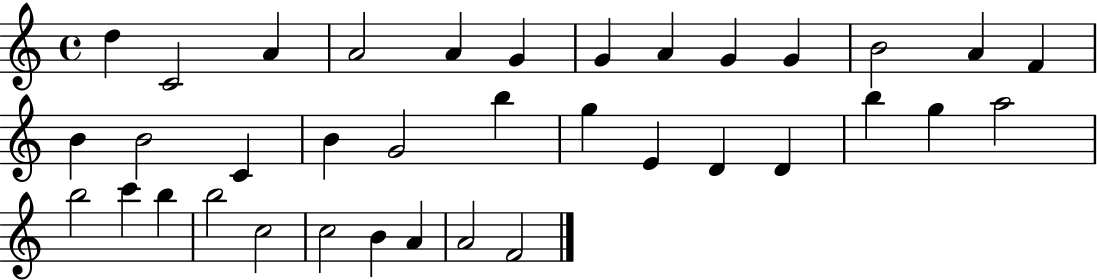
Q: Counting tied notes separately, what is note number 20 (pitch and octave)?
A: G5